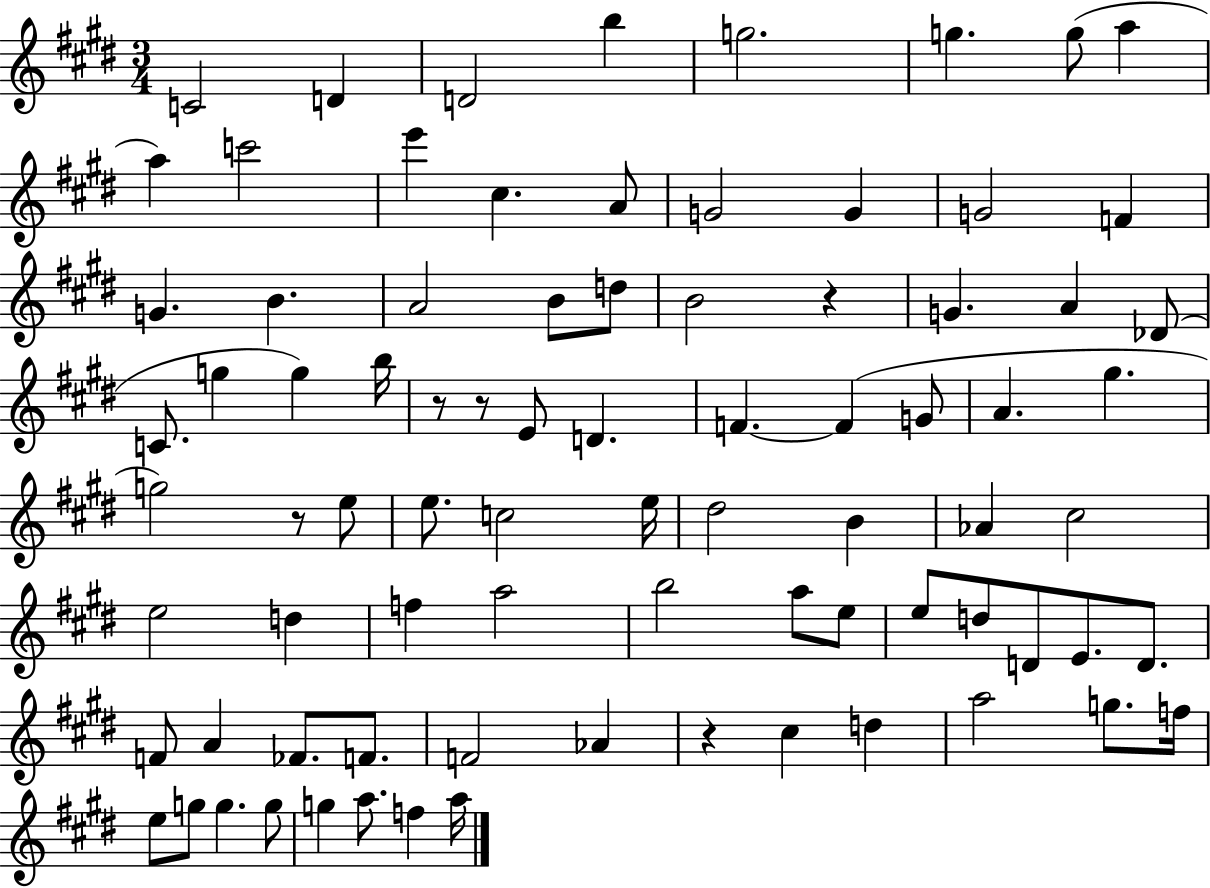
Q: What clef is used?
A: treble